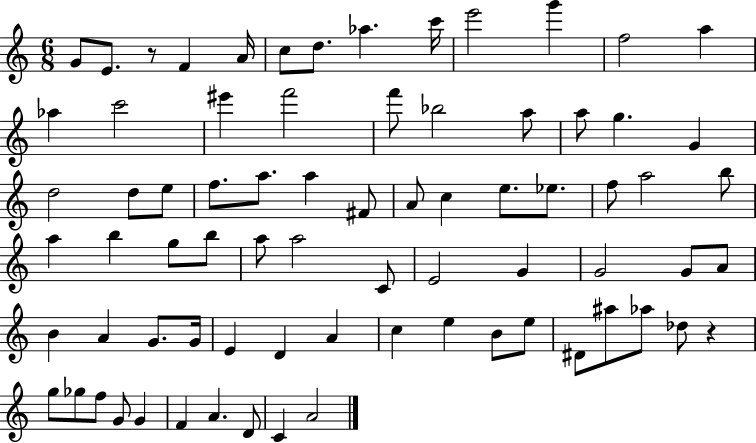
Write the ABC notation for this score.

X:1
T:
M:6/8
L:1/8
K:C
G E3/2 z F2 A/2 | c d3/2 _a3 c'/2 | e'4 g'2 | f4 a2 |
_a2 c'4 | ^e'2 f'4 | f' _b4 a | a g3 G2 |
d4 d e | f3/2 a3/2 a2 ^F | A c2 e3/2 _e3/2 | f a4 b |
a2 b2 g b | a a4 C | E4 G2 | G4 G A |
B2 A2 G3/2 G/2 | E2 D2 A2 | c2 e2 B e | ^D ^a _a _d z2 |
g _g f =G =G2 | F2 A3 D | C2 A4 |]